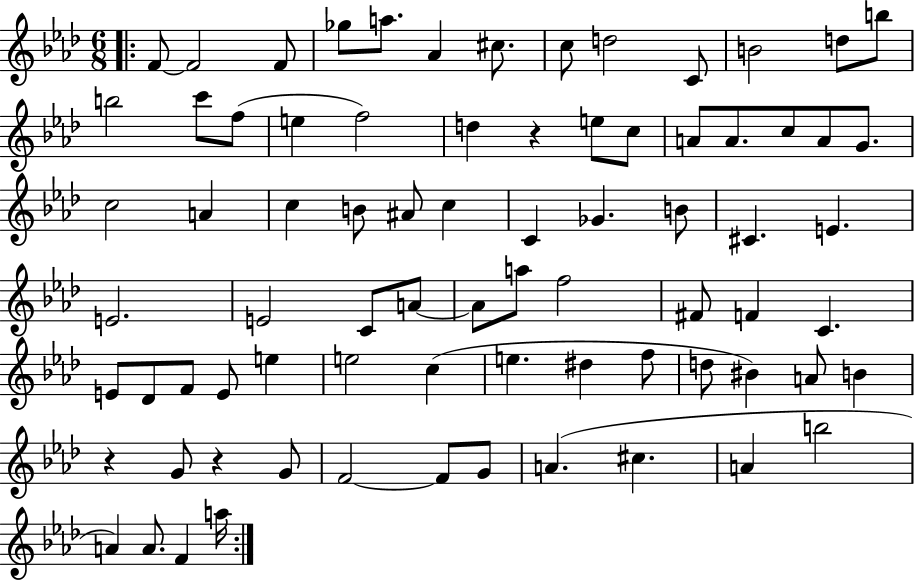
X:1
T:
M:6/8
L:1/8
K:Ab
|: F- F4 F | _g =a3/2 _A2 ^c3/2 | c =d4 C | =B4 =d =b |
=b4 c' (f | =e2 f4) | =d2 z2 =e c | =A =A3/2 c =A G3/2 |
c4 =A2 | c2 =B ^A c2 | C2 _G3 =B | ^C3 =E3 |
=E6 | =E4 C =A- | =A =a f4 | ^F =F2 C3 |
=E D F =E =e2 | =e4 (c2 | =e3 ^d2 f | =d ^B2) =A =B2 |
z2 G z2 G | F4- F G | (=A3 ^c3 | =A2 =b4 |
=A2) =A3/2 F2 =a/2 :|